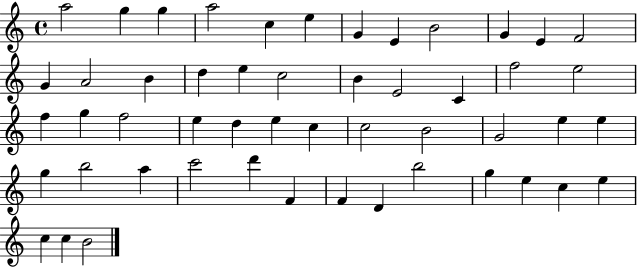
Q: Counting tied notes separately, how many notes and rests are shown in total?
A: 51